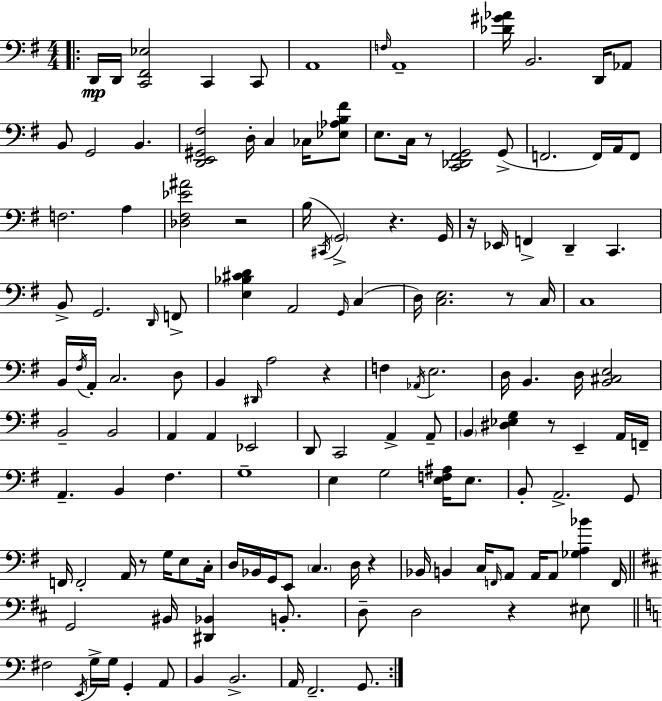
X:1
T:
M:4/4
L:1/8
K:Em clef=bass
|: !mp!D,,/2 D,,/2 [C,,F,,_E,]4 C,,2 C,, | A,,8 | {=F,/2} !tenuto!A,,8 | [_D^G_A]/2 B,,6 =D,,/2 _A,, |
B,, G,,4 B,,3 | [D,,E,,^G,,F,]4 .D,/2 C,2 _C,/2 [_E,_A,B,F] | E,3/2 C,/2 z [C,,_D,,F,,G,,]4 (!accent!G,, | =F,,6 =F,,/2) A,,/2 =F,, |
=F,6 A,2 | [_D,F,_E^A]4 z4 | (B,/2 {/^C,,/2} !accent!G,,4) z3 G,,/2 | z/2 _E,,/2 !accent!=F,,2 !tenuto!D,,2 C,,3 |
!accent!B,, G,,6 {D,,/2} !accent!=F,, | [E,_B,^CD]2 A,,4 {G,,/2} (=C,2 | D,/2) [C,E,]6 z C,/2 | C,8 |
B,,/2 {/F,/2} .A,,/2 C,6 D, | B,,2 {^D,,/2} A,4 z2 | =F,2 {/_A,,/2} E,6 | D,/2 B,,3 D,/2 [B,,^C,E,]4 |
!tenuto!B,,4 B,,4 | A,,2 A,,2 _E,,4 | D,, C,,4 !accent!A,,2 !tenuto!A,, | B,,2 [^D,_E,G,]2 z !tenuto!=E,,2 A,,/2 !tenuto!=F,,/2 |
!tenuto!A,,3 B,,2 F,3 | !tenuto!G,8 | E,2 G,4 [E,=F,^A,]/2 E,3/2 | .B,, !accent!A,,6 G,, |
=F,,/2 .=F,,4 A,,/2 z G,/2 E, .C,/2 | D,/2 _B,,/2 G,,/2 E,, C,3 D,/2 z2 | _B,,/2 =B,,2 C,/2 {=F,,/2} A,, A,,/2 A,, [_G,A,_B]2 =F,,/2 ||
K:D clef=bass
G,,4 ^B,,/2 [^D,,_B,,]2 .=B,,3/2 | !tenuto!D, D,4 z2 ^E, ||
K:C clef=bass
^F,4 {/E,,/2} !accent!G,/2 G,/2 .G,,2 A,, | B,,2 !accent!B,,6 | A,,/2 !tenuto!F,,6 G,,3/2 :|